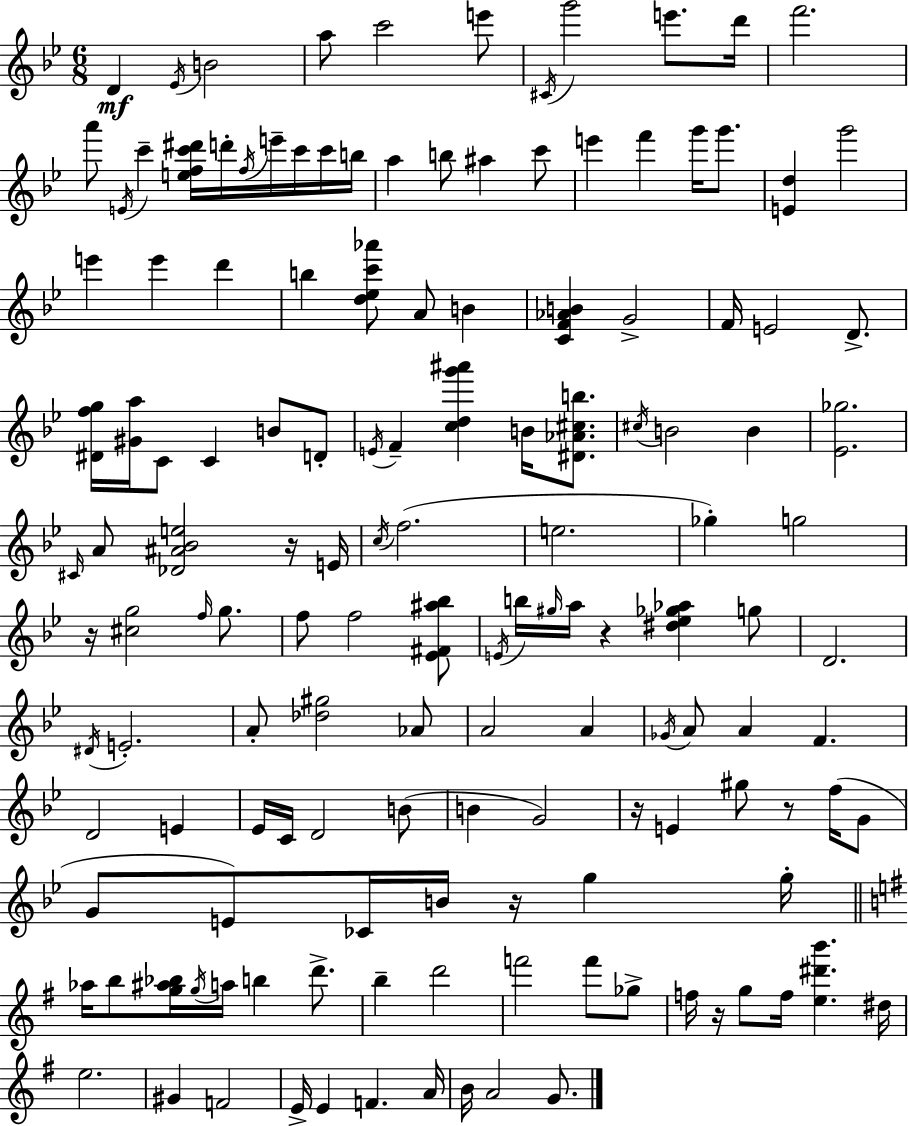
{
  \clef treble
  \numericTimeSignature
  \time 6/8
  \key g \minor
  d'4\mf \acciaccatura { ees'16 } b'2 | a''8 c'''2 e'''8 | \acciaccatura { cis'16 } g'''2 e'''8. d'''16 | f'''2. | \break a'''8 \acciaccatura { e'16 } c'''4-- <e'' f'' c''' dis'''>16 d'''16-. \acciaccatura { f''16 } e'''16-- c'''16 c'''16 b''16 | a''4 b''8 ais''4 c'''8 | e'''4 f'''4 g'''16 g'''8. | <e' d''>4 g'''2 | \break e'''4 e'''4 d'''4 | b''4 <d'' ees'' c''' aes'''>8 a'8 b'4 | <c' f' aes' b'>4 g'2-> | f'16 e'2 d'8.-> | \break <dis' f'' g''>16 <gis' a''>16 c'8 c'4 b'8 d'8-. | \acciaccatura { e'16 } f'4-- <c'' d'' g''' ais'''>4 b'16 <dis' aes' cis'' b''>8. | \acciaccatura { cis''16 } b'2 b'4 | <ees' ges''>2. | \break \grace { cis'16 } a'8 <des' ais' bes' e''>2 r16 e'16 | \acciaccatura { c''16 } f''2.( | e''2. | ges''4-.) g''2 | \break r16 <cis'' g''>2 \grace { f''16 } g''8. | f''8 f''2 <ees' fis' ais'' bes''>8 | \acciaccatura { e'16 } b''16 \grace { gis''16 } a''16 r4 <dis'' ees'' ges'' aes''>4 g''8 | d'2. | \break \acciaccatura { dis'16 } e'2.-. | a'8-. <des'' gis''>2 aes'8 | a'2 a'4 | \acciaccatura { ges'16 } a'8 a'4 f'4. | \break d'2 e'4 | ees'16 c'16 d'2 b'8( | b'4 g'2) | r16 e'4 gis''8 r8 f''16( g'8 | \break g'8 e'8) ces'16 b'16 r16 g''4 g''16-. | \bar "||" \break \key g \major aes''16 b''8 <g'' ais'' bes''>16 \acciaccatura { g''16 } a''16 b''4 d'''8.-> | b''4-- d'''2 | f'''2 f'''8 ges''8-> | f''16 r16 g''8 f''16 <e'' dis''' b'''>4. dis''16 | \break e''2. | gis'4 f'2 | e'16-> e'4 f'4. a'16 | b'16 a'2 g'8. | \break \bar "|."
}